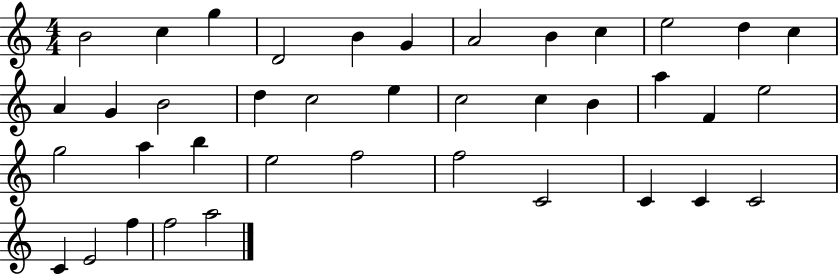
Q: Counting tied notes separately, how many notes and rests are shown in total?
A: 39